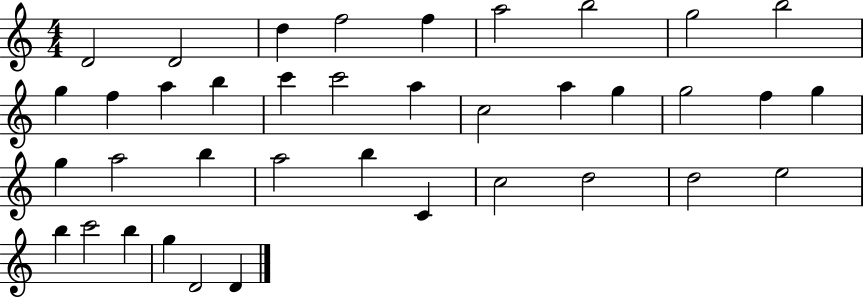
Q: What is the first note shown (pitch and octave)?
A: D4